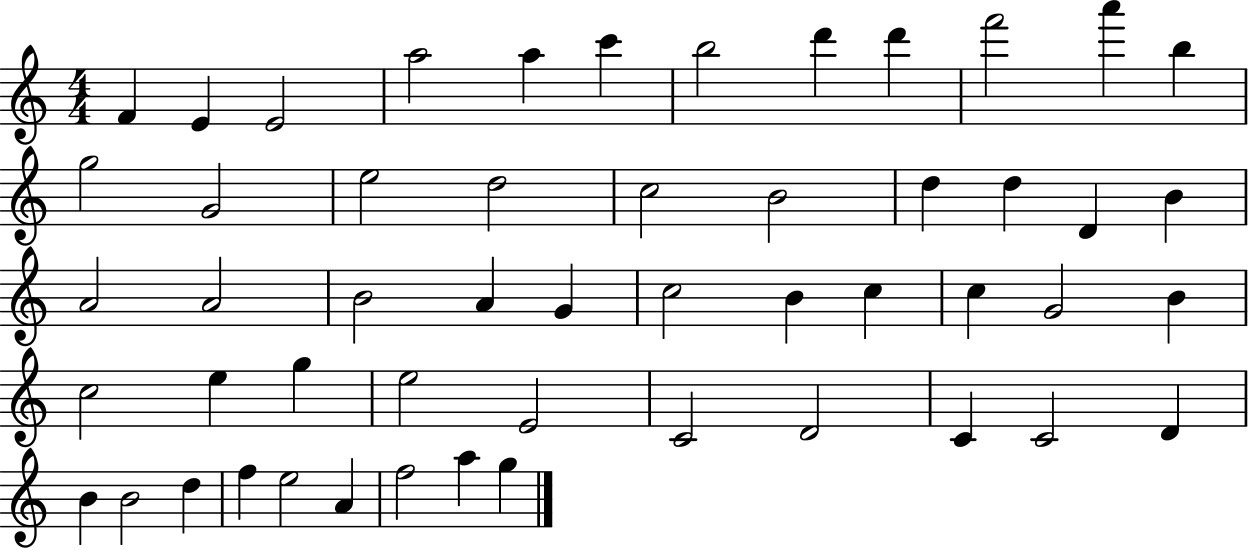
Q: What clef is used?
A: treble